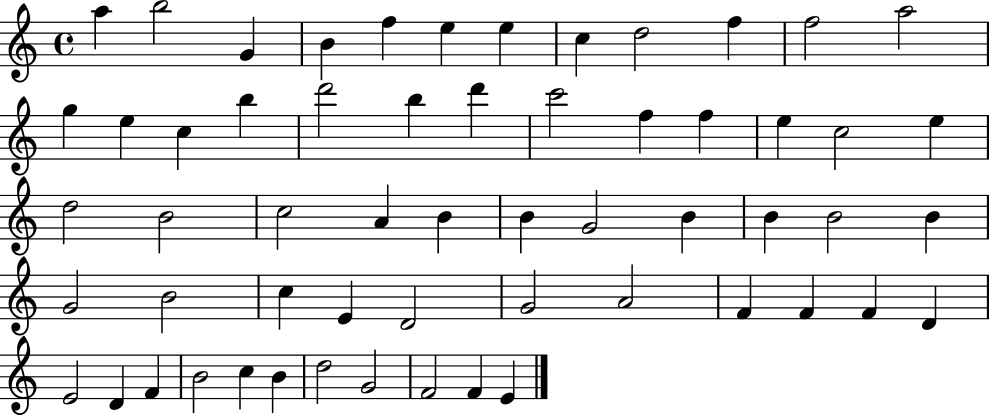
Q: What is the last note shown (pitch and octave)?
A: E4